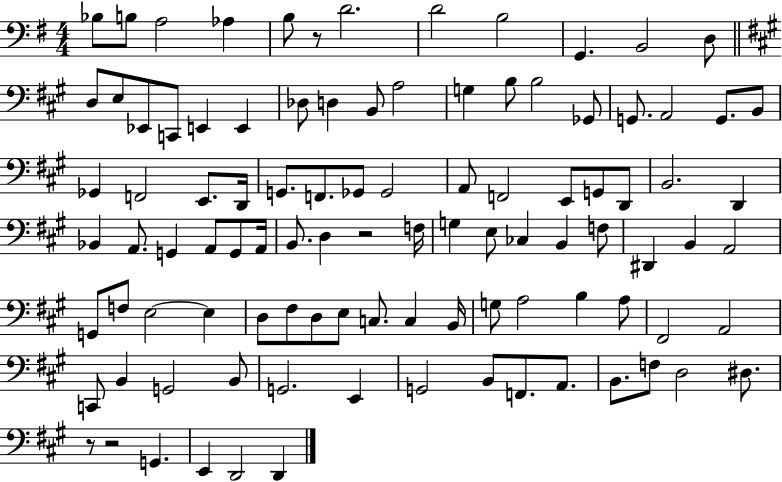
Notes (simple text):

Bb3/e B3/e A3/h Ab3/q B3/e R/e D4/h. D4/h B3/h G2/q. B2/h D3/e D3/e E3/e Eb2/e C2/e E2/q E2/q Db3/e D3/q B2/e A3/h G3/q B3/e B3/h Gb2/e G2/e. A2/h G2/e. B2/e Gb2/q F2/h E2/e. D2/s G2/e. F2/e. Gb2/e Gb2/h A2/e F2/h E2/e G2/e D2/e B2/h. D2/q Bb2/q A2/e. G2/q A2/e G2/e A2/s B2/e. D3/q R/h F3/s G3/q E3/e Cb3/q B2/q F3/e D#2/q B2/q A2/h G2/e F3/e E3/h E3/q D3/e F#3/e D3/e E3/e C3/e. C3/q B2/s G3/e A3/h B3/q A3/e F#2/h A2/h C2/e B2/q G2/h B2/e G2/h. E2/q G2/h B2/e F2/e. A2/e. B2/e. F3/e D3/h D#3/e. R/e R/h G2/q. E2/q D2/h D2/q